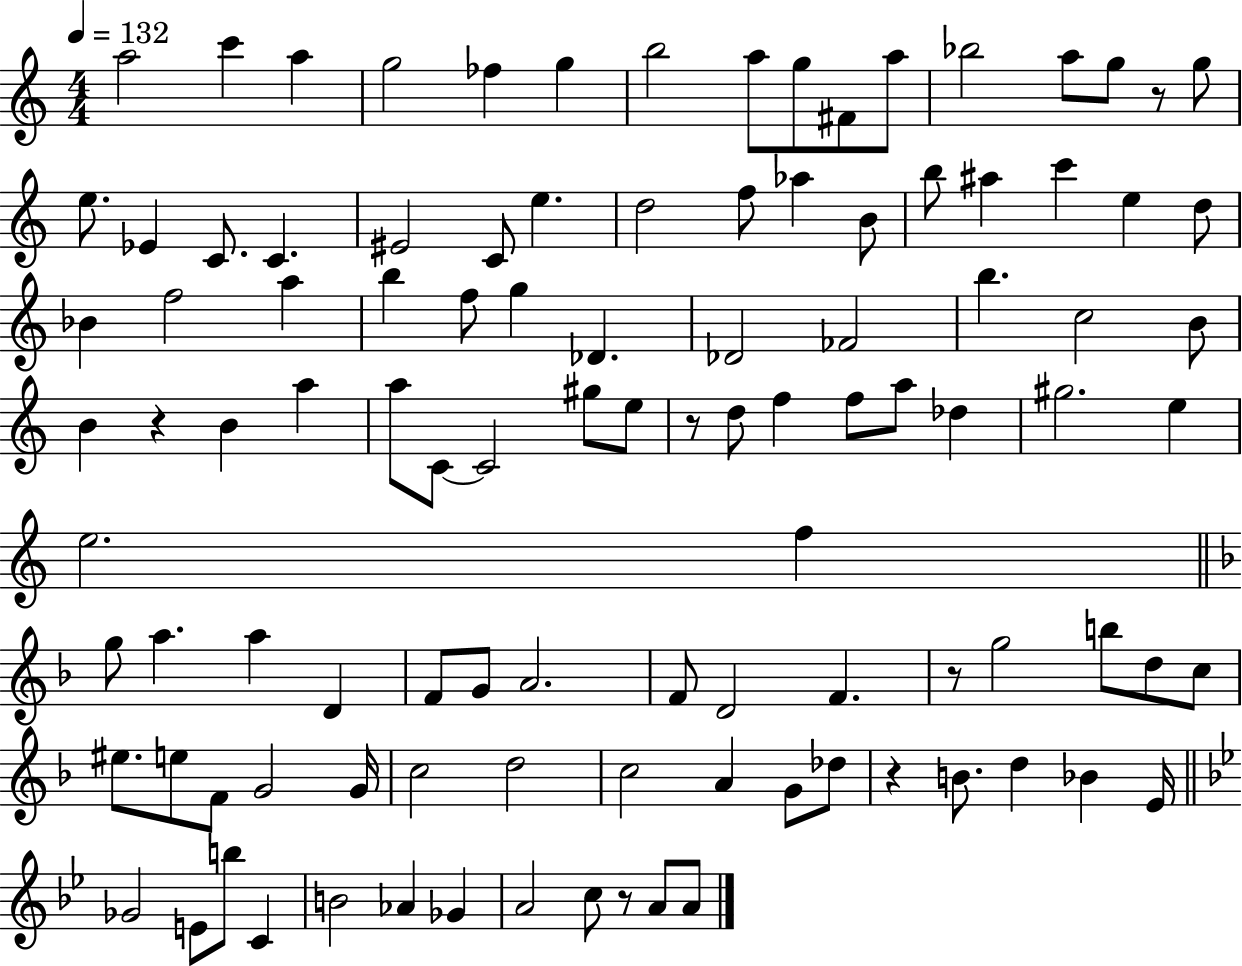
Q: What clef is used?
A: treble